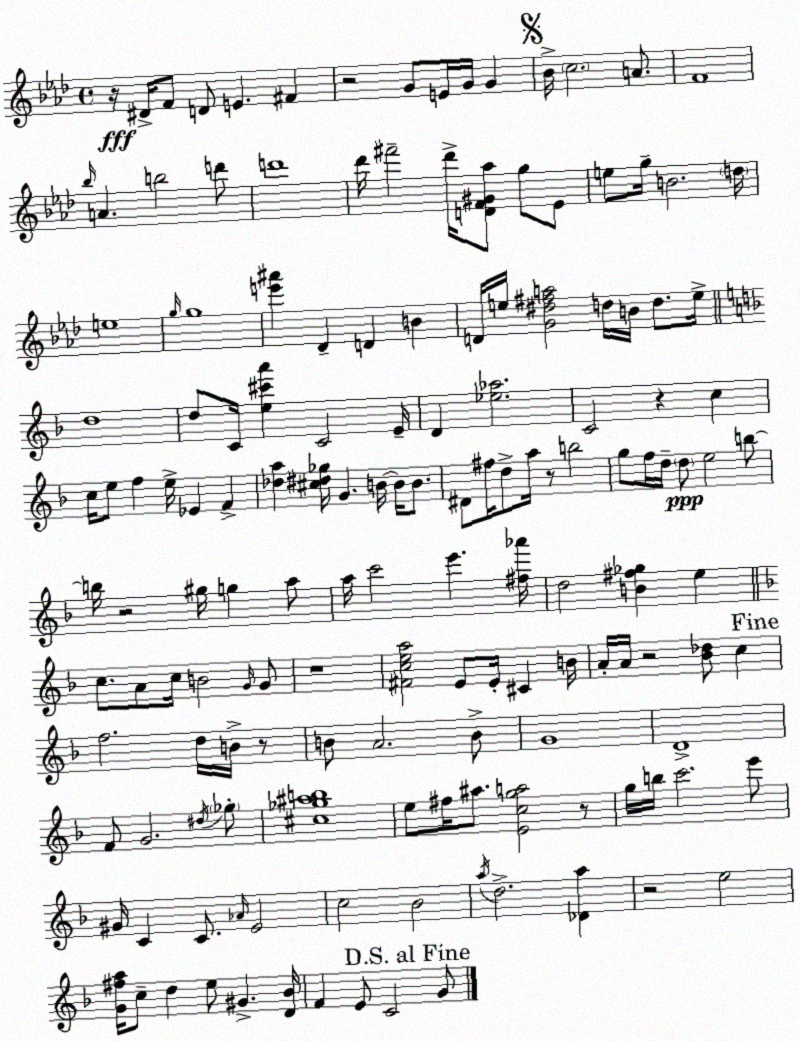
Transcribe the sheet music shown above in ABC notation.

X:1
T:
M:C
L:1/8
K:Fm
!fff!z/2 !accent!^D/2 F =D =E3 ^F2 | z4 G =E/2 G/2 G2 !segno!| !accent!B/2 c6 =A3/2 | F8 |
{b/2} =A3 =b4 =d' | =d'8 | d'/2 !tenuto!^f'4 !accent!d'/2 [=D=F^Ga] =g E | =e !tenuto!g/2 =B6 =d/2 |
=e8 | {g/2} g8 | [=e'^a']2 !tenuto!D2 =D2 =B2 | =D/2 =e/2 [G^d^f=a]4 =d/2 =B/2 =d3/2 !accent!=e/2 ||
K:F
d8 | d C/2 [e^c'a']2 =C4 !tenuto!E/2 | D2 [_e_a]6 | C4 z2 c2 |
c/2 e f2 !accent!e/2 _E2 !accent!F2 | [_da]2 [^c^d_g]/2 =G3 =B/2- =B/2 =B3/2 | ^D ^f/2 !accent!=d a/2 z =b4 | g f/2 !tenuto!d/2 !ppp!d e4 =b- |
=b/2 z4 ^g/2 =g2 a | a/2 c'4 e'3 [^f_a']/2 | d4 [=B^f_g]2 e2 ||
K:F
c3/2 A c/2 =B4 {G/2} G | z8 | [^Fcea]4 E .E/2 ^C2 =B/2 | .A/2 A/2 z4 [B_d] c2 "^Fine"|
f6 d/2 !accent!=B/2 z | =B A6 !accent!=B | G8 | !accent!D8 |
F G6 {/^d/2} ._g | [^c_g^a=b]8 | e ^f/2 ^a3/2 [Ecg=a]4 z | g/2 =b/2 c'6 e' |
^G/2 C2 C3/2 {_A/2} E4 | c4 B4 | {/a/2} !accent!d6 [_Da]2 | z4 e4 |
[G^fa]/2 !tenuto!c d2 e !accent!^G3 [DB]/2 | F2 E C4 G "^D.S. al Fine"|]